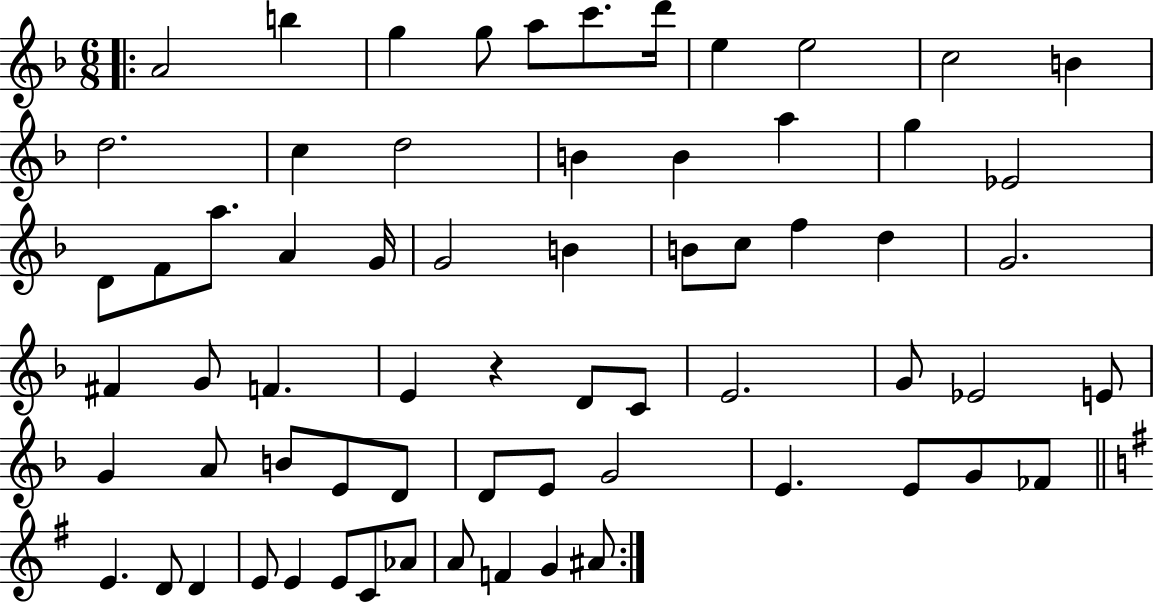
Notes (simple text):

A4/h B5/q G5/q G5/e A5/e C6/e. D6/s E5/q E5/h C5/h B4/q D5/h. C5/q D5/h B4/q B4/q A5/q G5/q Eb4/h D4/e F4/e A5/e. A4/q G4/s G4/h B4/q B4/e C5/e F5/q D5/q G4/h. F#4/q G4/e F4/q. E4/q R/q D4/e C4/e E4/h. G4/e Eb4/h E4/e G4/q A4/e B4/e E4/e D4/e D4/e E4/e G4/h E4/q. E4/e G4/e Fb4/e E4/q. D4/e D4/q E4/e E4/q E4/e C4/e Ab4/e A4/e F4/q G4/q A#4/e